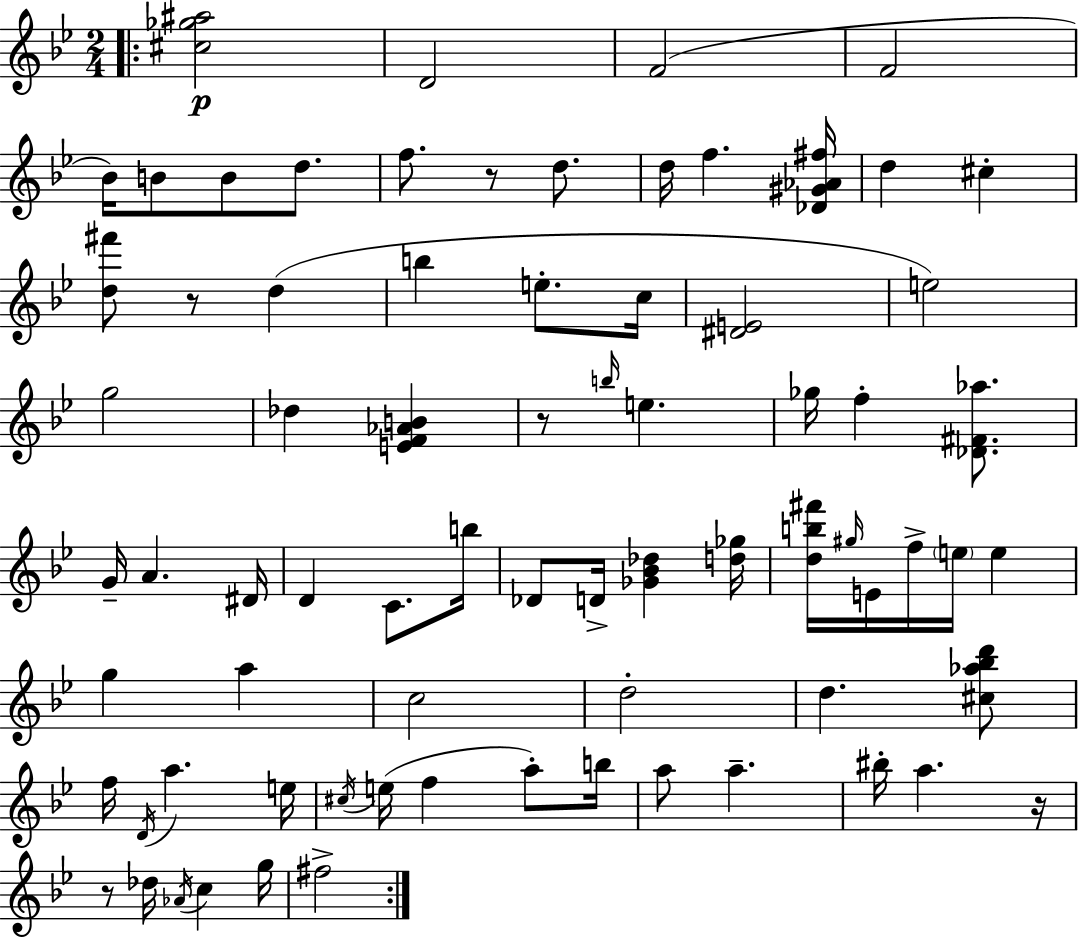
X:1
T:
M:2/4
L:1/8
K:Gm
|: !p![^c_g^a]4 | D4 | (F4 | F4 |
B/2) =B =B d3/2 | f3/2 z d3/2 | d/2 f3 [_D^G_A^f]/2 | d2 .^c2 |
[d^f'] z (d2 | =b2 .=e3/2 c/2 | [^D=E]4 | =e4) |
g4 | _d2 [=EF_A=B]2 | z {=b/2} =e3 | _g/2 .f2 [_D^F_a]3/2 |
!tenuto!G/2 A3 ^D/2 | D2 C3/2 =b/2 | _D !accent!=D/2 [_GB_d]2 [=d_g]/2 | [d=b^f']/2 {^g/2} =E/2 !accent!=f/2 =e/2 =e2 |
g2 a2 | c4 | .d4 | d3 [^c_abd'] |
f/2 {/D/2} a3 =e/2 | {/^c/2} (=e/2 f2 .a) =b/2 | a !tenuto!a3 | .^b/2 a3 z/2 |
z _d/2 {/_A/2} c2 g/2 | !accent!^f4 :|